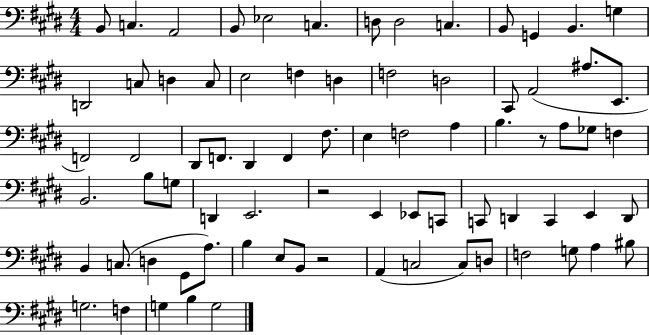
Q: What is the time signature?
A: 4/4